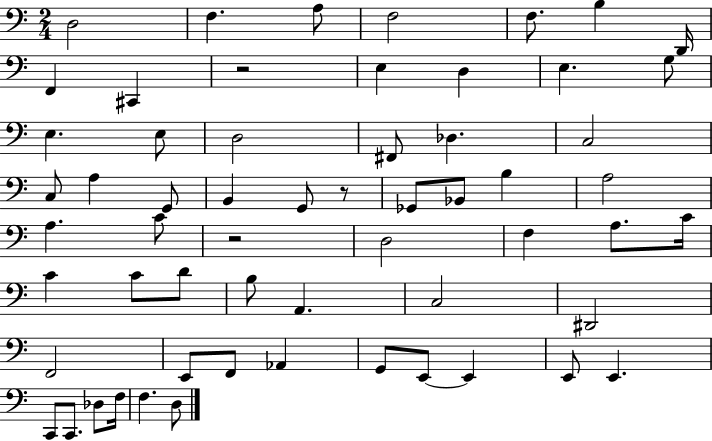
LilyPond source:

{
  \clef bass
  \numericTimeSignature
  \time 2/4
  \key c \major
  d2 | f4. a8 | f2 | f8. b4 d,16 | \break f,4 cis,4 | r2 | e4 d4 | e4. g8 | \break e4. e8 | d2 | fis,8 des4. | c2 | \break c8 a4 g,8 | b,4 g,8 r8 | ges,8 bes,8 b4 | a2 | \break a4. c'8 | r2 | d2 | f4 a8. c'16 | \break c'4 c'8 d'8 | b8 a,4. | c2 | dis,2 | \break f,2 | e,8 f,8 aes,4 | g,8 e,8~ e,4 | e,8 e,4. | \break c,8 c,8. des8 f16 | f4. d8 | \bar "|."
}